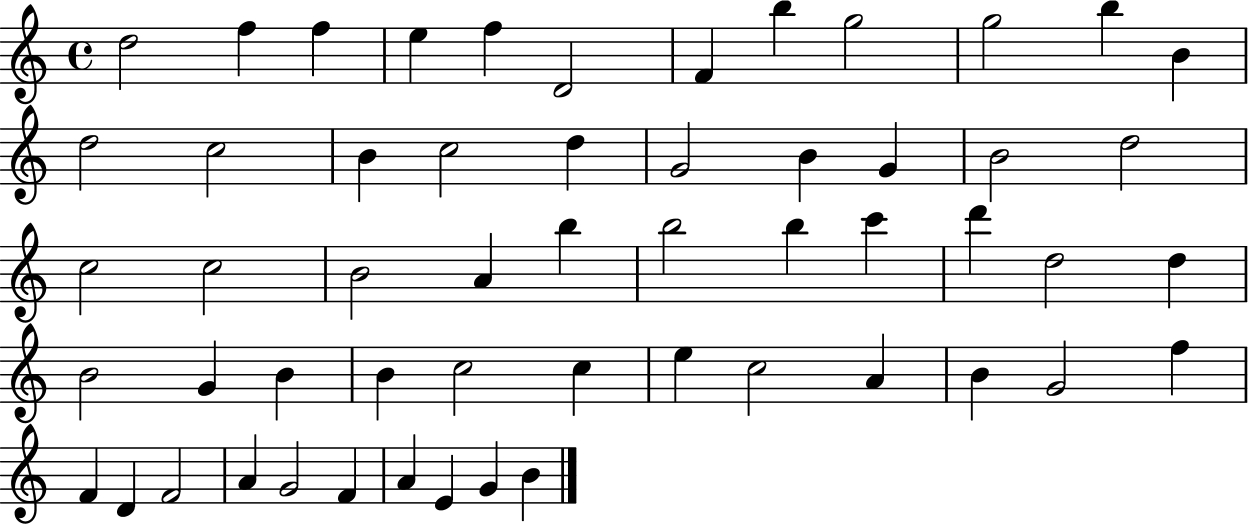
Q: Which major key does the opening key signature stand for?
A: C major